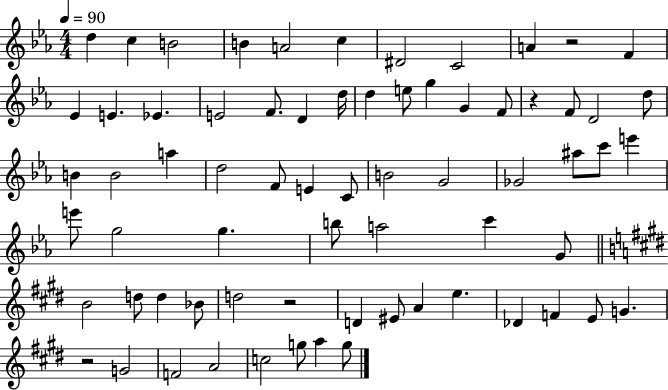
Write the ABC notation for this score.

X:1
T:
M:4/4
L:1/8
Q:1/4=90
K:Eb
d2 c2 =B4 | =B2 =A4 c2 | ^D4 C4 | =A2 z4 F2 |
E2 =E3 _E3 | =E4 F3/2 D2 d/2 | d2 =e g2 G2 F | z2 F D4 d |
=B2 =B4 =a2 | d4 F =E2 C | =B4 G4 | _G4 ^a c' =e'2 |
=e' g4 g3 | =b =a4 c'2 G ||
K:E
B4 =d =d2 _B | =d4 z4 | =D2 ^E A2 =e3 | _D2 =F2 E =G3 |
z4 =G4 | =F4 A4 | =c4 =g a2 =g |]